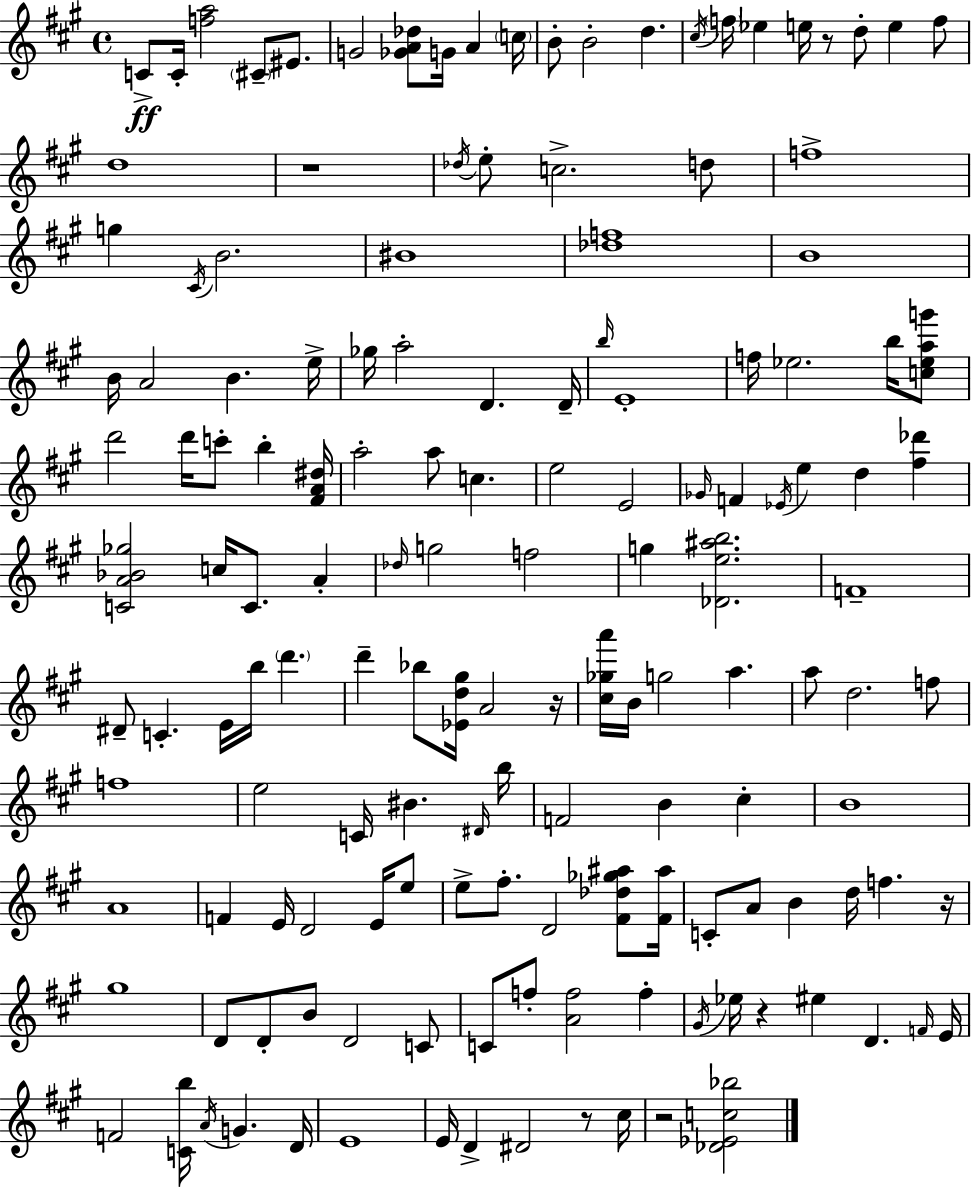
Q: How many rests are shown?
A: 7